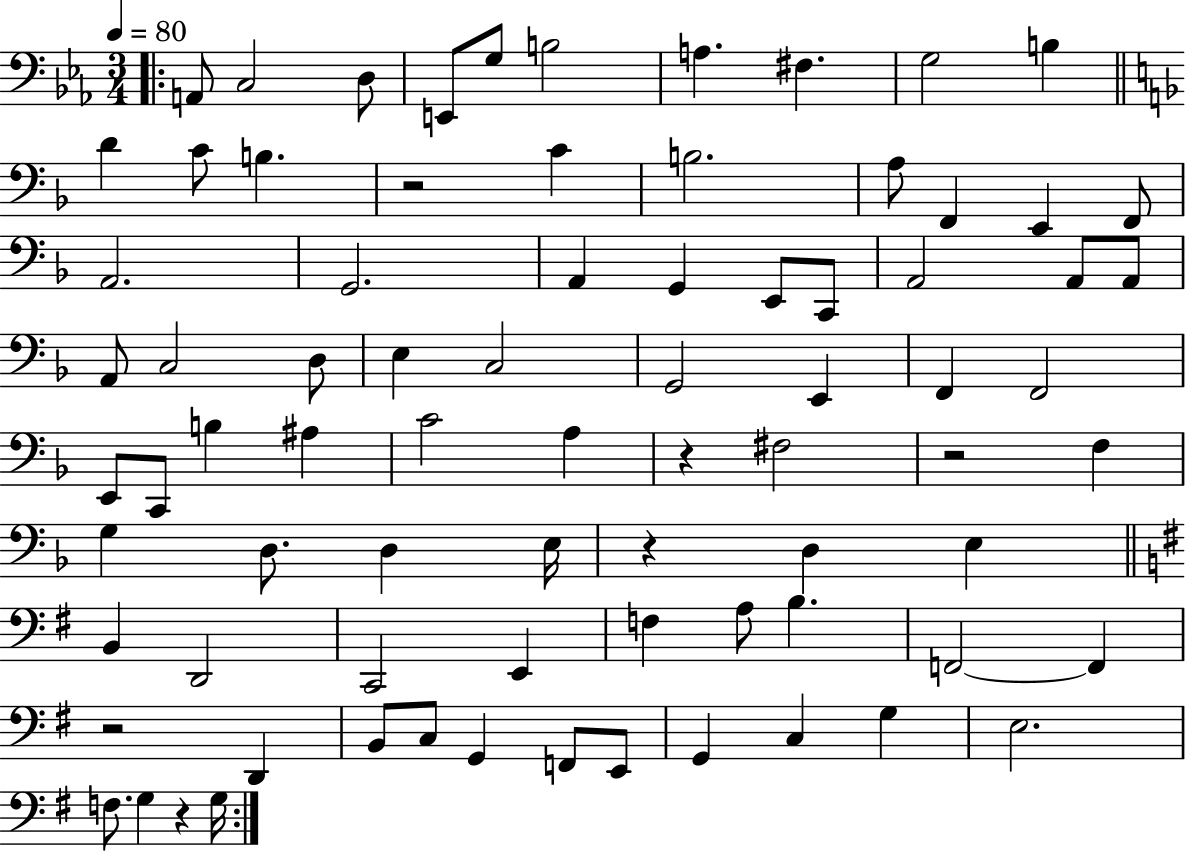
X:1
T:
M:3/4
L:1/8
Q:1/4=80
K:Eb clef=bass
|: =A,, C,4 D, | =E,, G, =B,4 | =A,3 ^F,3 | G,4 =B,2 ||
K:Dm clef=bass
D2 C =B,3 | z4 C2 | =B,6 | A, F,,2 E,,2 F,, |
A,,6 | G,,6 | A,,2 G,,2 E,, C,, | A,,4 A,, A,, |
A,, C,4 D, | E,2 C,4 | G,,4 E,,2 | F,,2 F,,4 |
E,, C,, =B,2 ^A,2 | C4 A,2 | z2 ^F,4 | z4 F,2 |
G,2 D,3/2 D,2 E,/2 | z2 D,2 E,2 ||
K:G clef=bass
B,,2 D,,4 | C,,4 E,,2 | =F,2 A, B,3 | =F,,4- =F,,2 |
z4 D,,2 | B,, C, G,,2 =F,, E,, | G,,2 C,2 G,2 | E,6 |
=F,3/2 G,2 z2 G,/2 :|